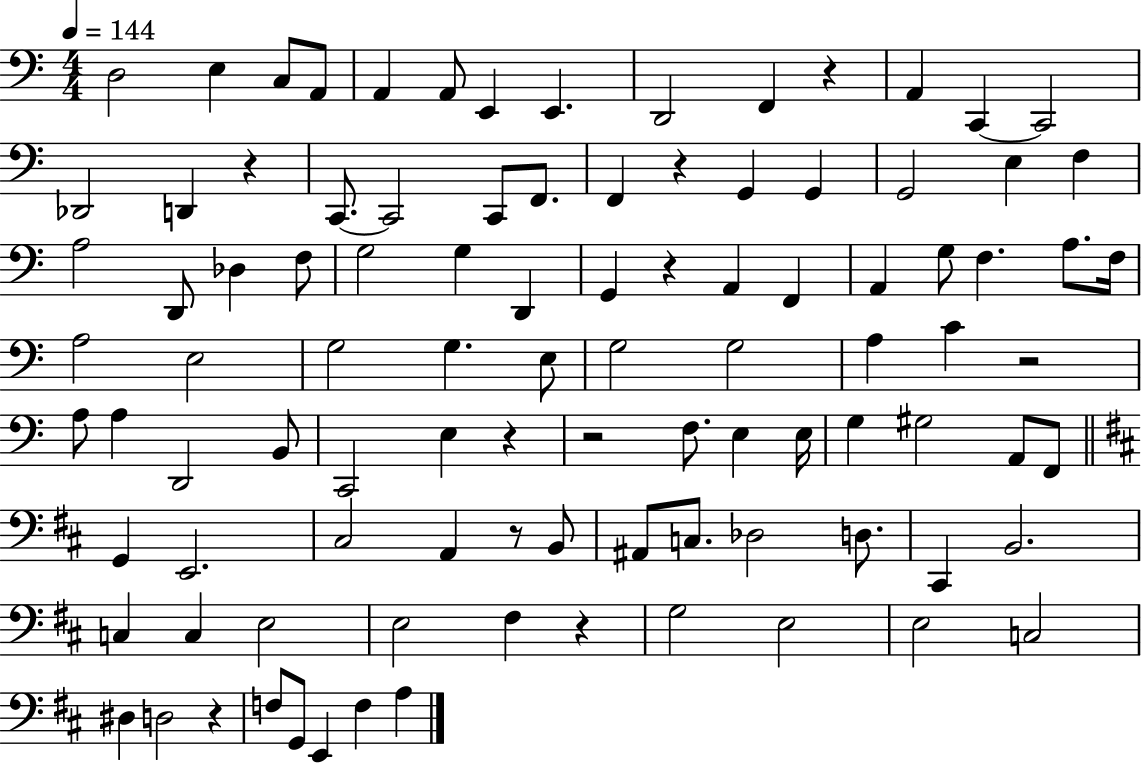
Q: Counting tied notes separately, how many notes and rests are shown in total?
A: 99